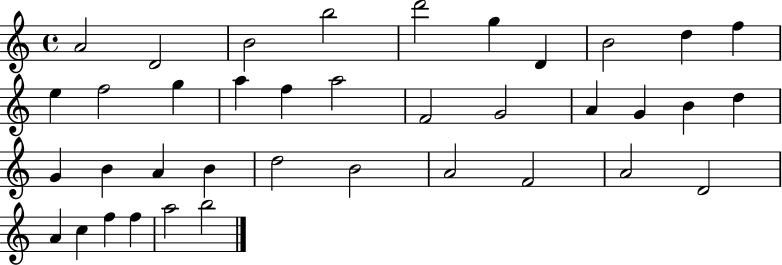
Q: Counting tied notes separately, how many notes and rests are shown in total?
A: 38